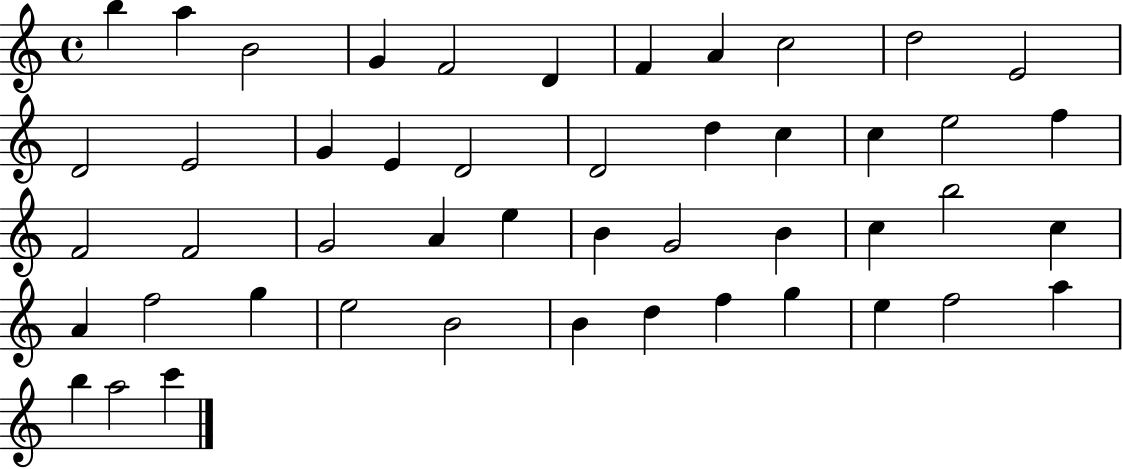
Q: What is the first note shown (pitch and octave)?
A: B5